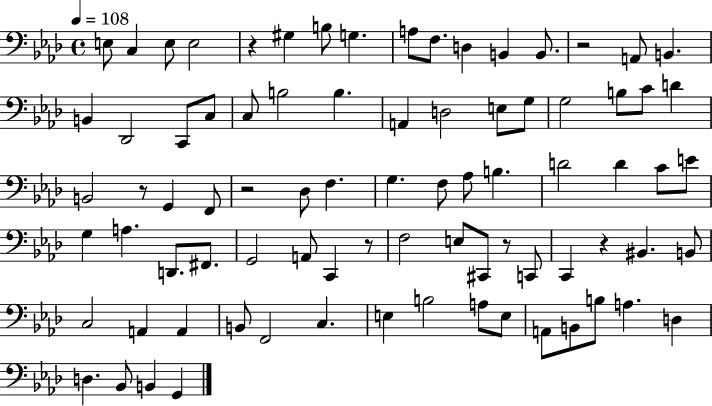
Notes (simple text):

E3/e C3/q E3/e E3/h R/q G#3/q B3/e G3/q. A3/e F3/e. D3/q B2/q B2/e. R/h A2/e B2/q. B2/q Db2/h C2/e C3/e C3/e B3/h B3/q. A2/q D3/h E3/e G3/e G3/h B3/e C4/e D4/q B2/h R/e G2/q F2/e R/h Db3/e F3/q. G3/q. F3/e Ab3/e B3/q. D4/h D4/q C4/e E4/e G3/q A3/q. D2/e. F#2/e. G2/h A2/e C2/q R/e F3/h E3/e C#2/e R/e C2/e C2/q R/q B#2/q. B2/e C3/h A2/q A2/q B2/e F2/h C3/q. E3/q B3/h A3/e E3/e A2/e B2/e B3/e A3/q. D3/q D3/q. Bb2/e B2/q G2/q